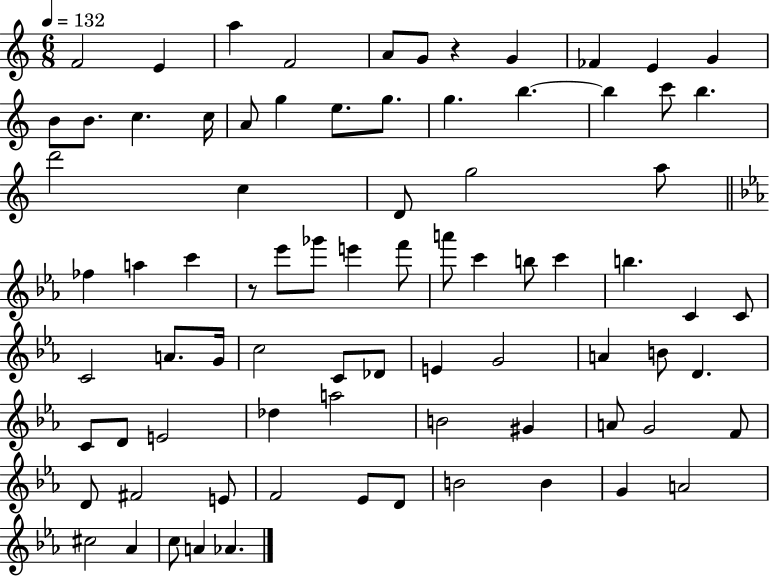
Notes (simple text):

F4/h E4/q A5/q F4/h A4/e G4/e R/q G4/q Fb4/q E4/q G4/q B4/e B4/e. C5/q. C5/s A4/e G5/q E5/e. G5/e. G5/q. B5/q. B5/q C6/e B5/q. D6/h C5/q D4/e G5/h A5/e Fb5/q A5/q C6/q R/e Eb6/e Gb6/e E6/q F6/e A6/e C6/q B5/e C6/q B5/q. C4/q C4/e C4/h A4/e. G4/s C5/h C4/e Db4/e E4/q G4/h A4/q B4/e D4/q. C4/e D4/e E4/h Db5/q A5/h B4/h G#4/q A4/e G4/h F4/e D4/e F#4/h E4/e F4/h Eb4/e D4/e B4/h B4/q G4/q A4/h C#5/h Ab4/q C5/e A4/q Ab4/q.